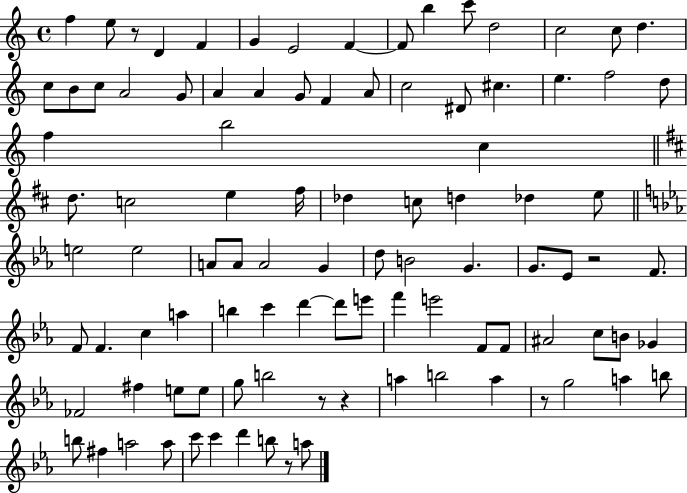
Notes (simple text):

F5/q E5/e R/e D4/q F4/q G4/q E4/h F4/q F4/e B5/q C6/e D5/h C5/h C5/e D5/q. C5/e B4/e C5/e A4/h G4/e A4/q A4/q G4/e F4/q A4/e C5/h D#4/e C#5/q. E5/q. F5/h D5/e F5/q B5/h C5/q D5/e. C5/h E5/q F#5/s Db5/q C5/e D5/q Db5/q E5/e E5/h E5/h A4/e A4/e A4/h G4/q D5/e B4/h G4/q. G4/e. Eb4/e R/h F4/e. F4/e F4/q. C5/q A5/q B5/q C6/q D6/q D6/e E6/e F6/q E6/h F4/e F4/e A#4/h C5/e B4/e Gb4/q Fb4/h F#5/q E5/e E5/e G5/e B5/h R/e R/q A5/q B5/h A5/q R/e G5/h A5/q B5/e B5/e F#5/q A5/h A5/e C6/e C6/q D6/q B5/e R/e A5/e